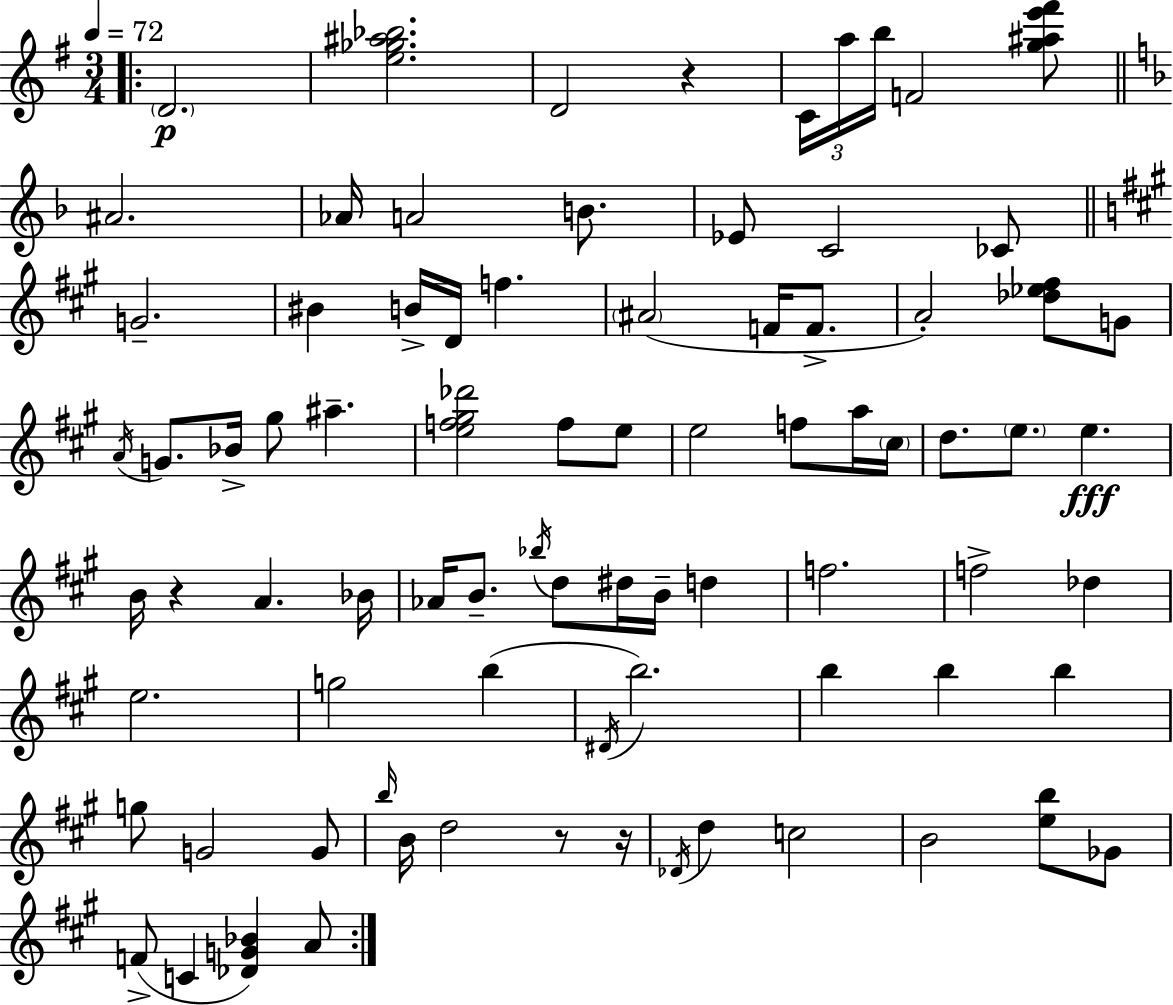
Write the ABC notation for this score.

X:1
T:
M:3/4
L:1/8
Q:1/4=72
K:G
|: !p!D6 | [e_g^a_b]6 | D4 z2 | (3C/2 a/2 b/2 =F4 [g^ae'^f'] ||
K:Dm
^A6 | _A/2 =A4 =B3/2 | _E C4 _C ||
K:A
!tenuto!=G6 | ^B2 !accent!=B/2 D/2 =f3 | (^A4 =F/2 !accent!=F3/2 | .A4) [_d_ef] =G |
{/A/2} =G3/2 !accent!_B/2 ^g !tenuto!^a3 | [e=fg_d']4 =f e | e4 =f a/2 c/2 | d3/2 e3/2 !fff!e3 |
B/2 z2 A3 _B/2 | _A/2 !tenuto!B3/2 {/_b/2} d ^d/2 !tenuto!=B/2 =d2 | =f6 | !accent!=f4 _d2 |
e6 | =g4 (b2 | {/^D/2} b6) | b2 b2 b2 |
=g =G4 =G | {b/2} B/2 d4 z z/2 | {/_D/2} =d2 =c4 | B4 [eb] _G |
(!accent!=F =C2 [_D=G_B]2) A :|